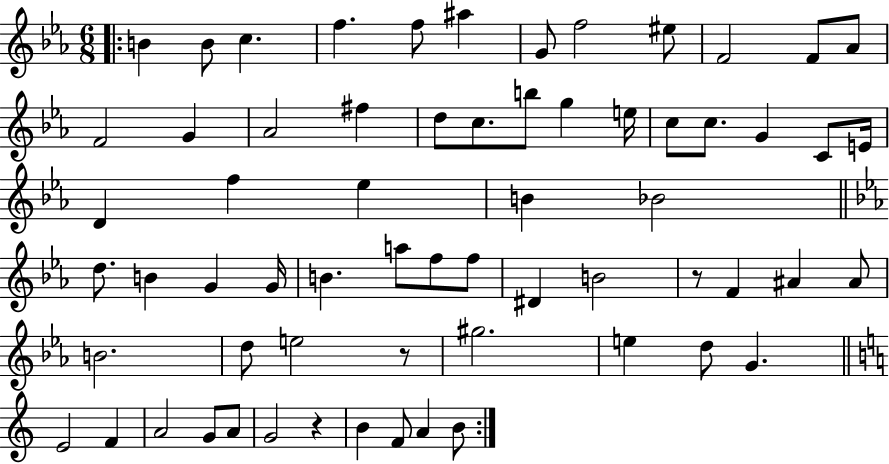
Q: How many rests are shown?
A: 3